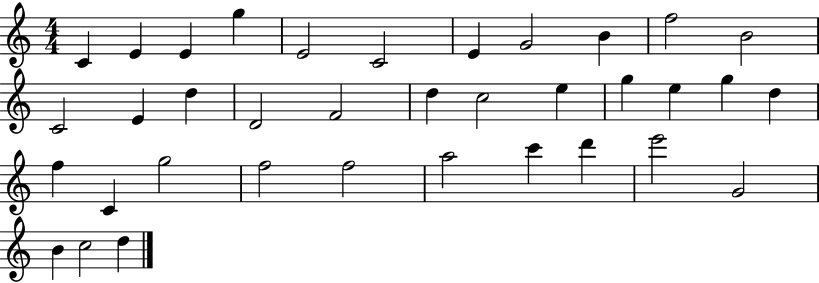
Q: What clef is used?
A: treble